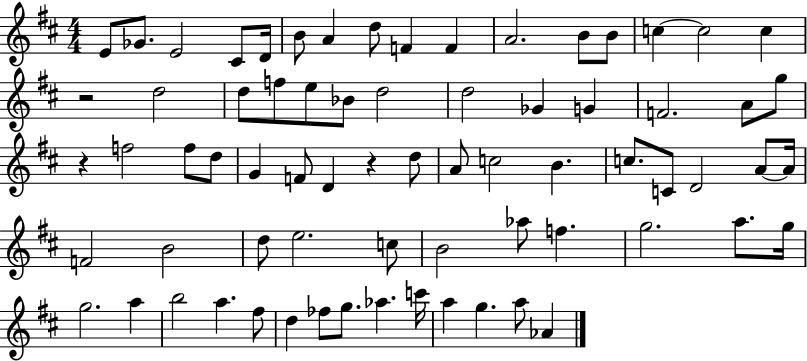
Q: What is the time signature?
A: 4/4